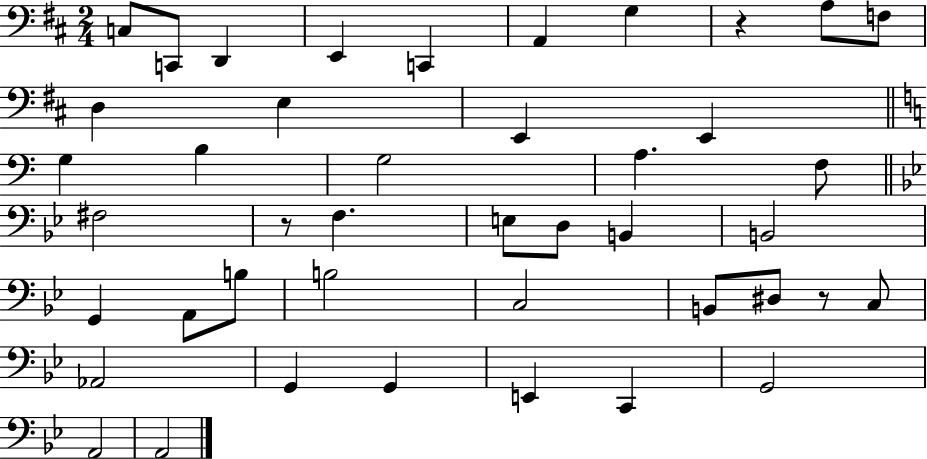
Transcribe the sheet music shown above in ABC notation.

X:1
T:
M:2/4
L:1/8
K:D clef=bass
=C, =C,, D,,2 | E,,2 =C,,2 | A,,2 G,2 | z2 A, =F, |
D,2 E,2 | E,,2 E,,2 ||
K:Am clef=bass
G,2 B,2 | G,4 | A,3 F, ||
K:Gm clef=bass
^F,4 | z F,3 | =E, D, =B,,2 | =B,,4 |
G,,2 A,, =B, | =B,4 | C,4 | =B,, ^D, z C, |
_A,,4 | G,,2 G,,2 | =E,,2 C,,2 | G,,4 |
A,,4 | A,,4 |]